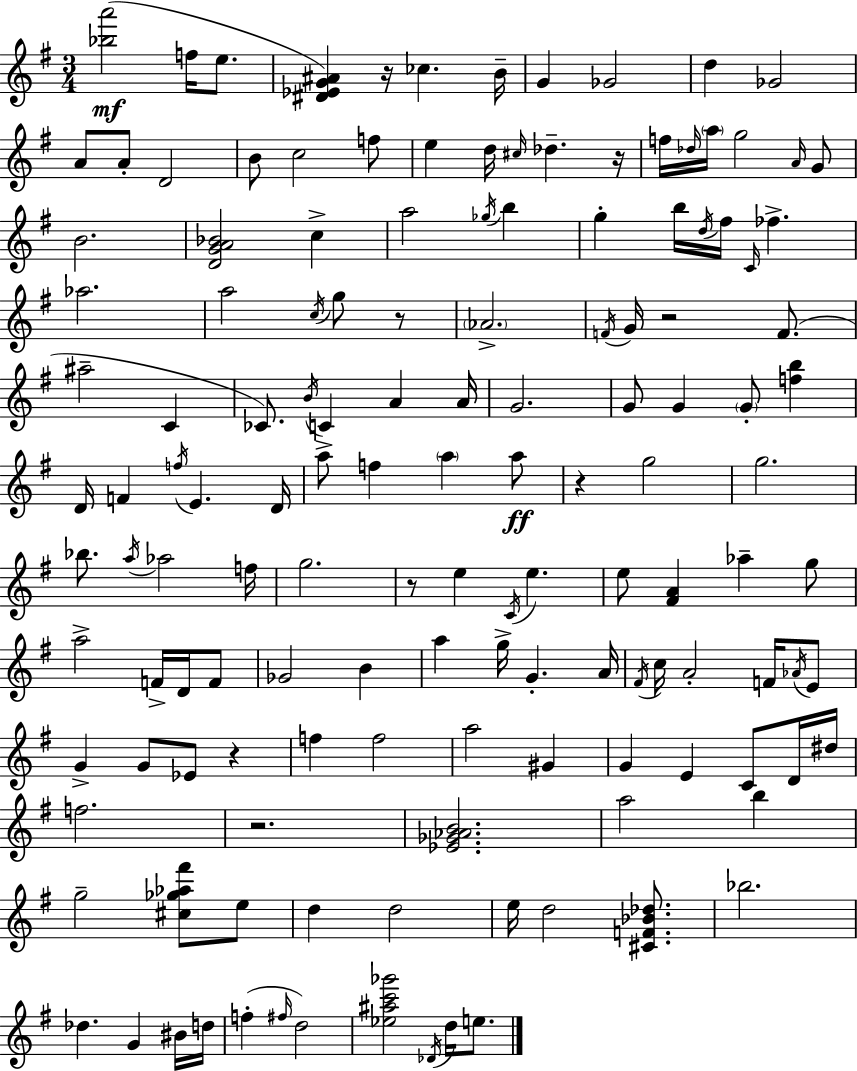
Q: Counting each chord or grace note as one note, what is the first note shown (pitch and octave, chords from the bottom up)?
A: [Bb5,A6]